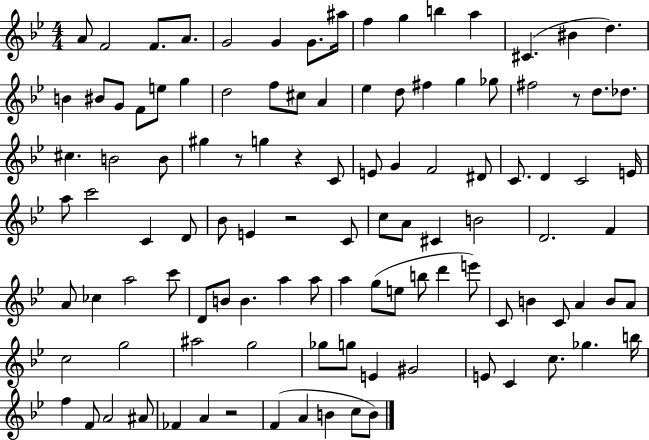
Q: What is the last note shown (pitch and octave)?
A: B4